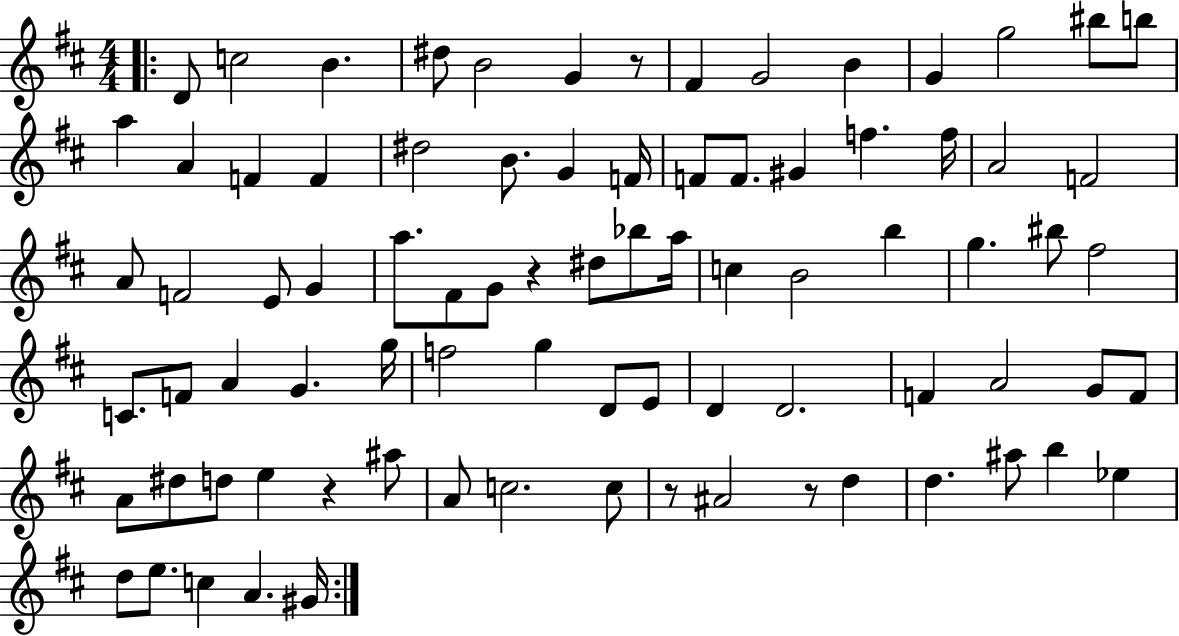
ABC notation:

X:1
T:
M:4/4
L:1/8
K:D
|: D =c4 B3 | ^d B4 G2 z | F2 G4 B2 | G2 g4 ^b =b |
a2 A2 =F2 =F2 | ^d4 B3/2 G2 =F/2 | =F =F3/2 ^G2 =f3 =f/2 | A4 =F4 |
A =F4 E G2 | a3/2 F G z2 ^d _b a/2 | =c2 B4 b2 | g3 ^b f4 |
=C3/2 =F A2 G3 g/2 | =f4 g2 D E | D2 D6 | =F2 A4 G =F |
A ^d =d e2 z2 ^a | A =c6 =c | z ^A4 z d2 | d3 ^a b2 _e2 |
d e3/2 =c2 A3 ^G/2 :|